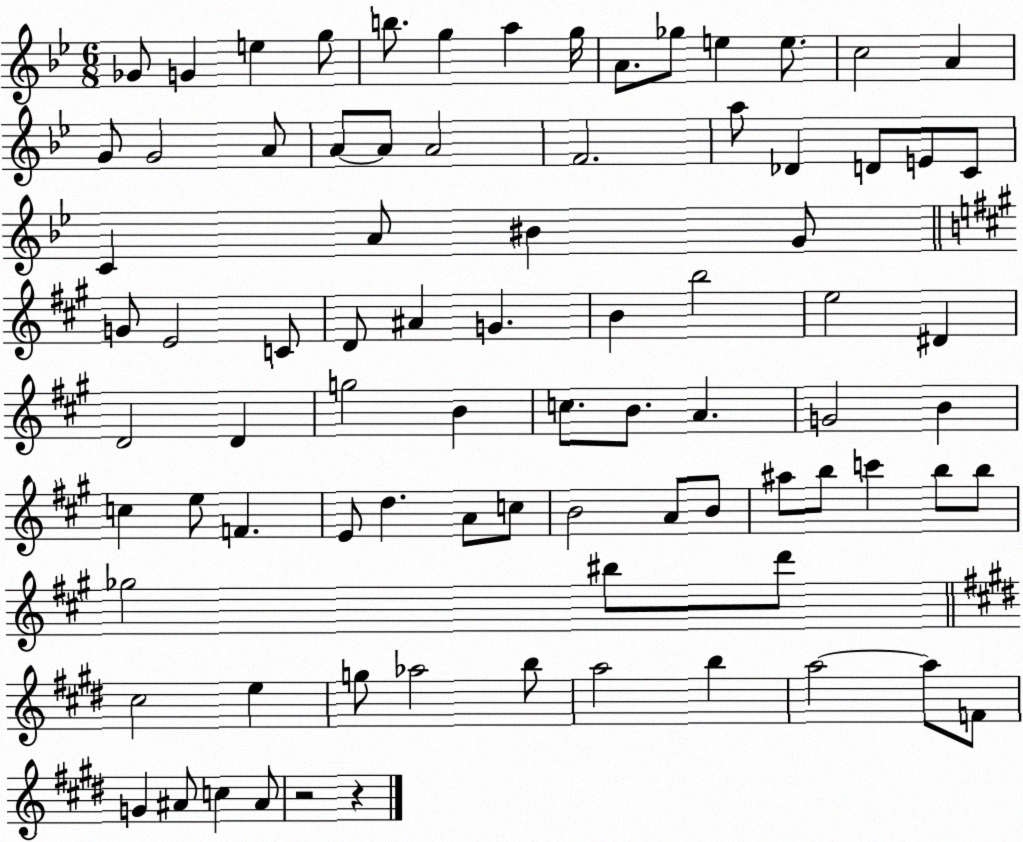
X:1
T:
M:6/8
L:1/8
K:Bb
_G =G2 =e2 =g | =b3/2 g2 a2 g/2 | A3/2 _g =e2 =e3/2 | c4 A2 |
G G4 A | A- A A4 | F6 | a _D2 =D =E C |
C2 A ^B2 G ||
K:A
=G E4 =C | D ^A2 =G3 | B2 b4 | e4 ^D2 |
D4 D2 | =g4 B2 | =c3/2 B3/2 A3 | =G4 B2 |
=c2 e =F3 | E d3 A =c | B4 A B | ^a b =c'2 b b |
_g4 ^b d' ||
K:E
c4 e2 | =g _a4 b | a4 b2 | a4- a =F |
=G2 ^A =c2 ^A | z4 z2 |]